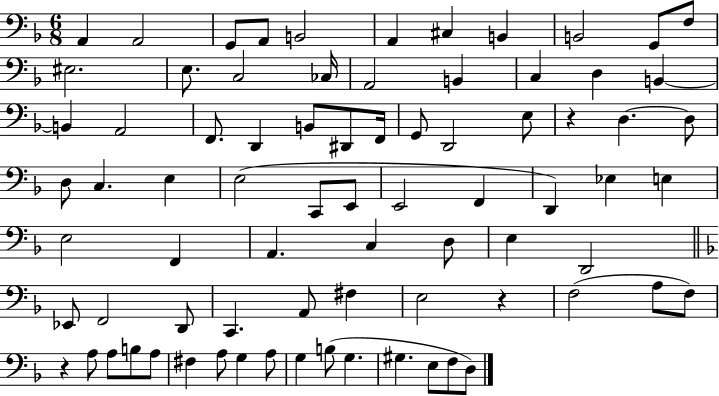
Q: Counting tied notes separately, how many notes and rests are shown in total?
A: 78